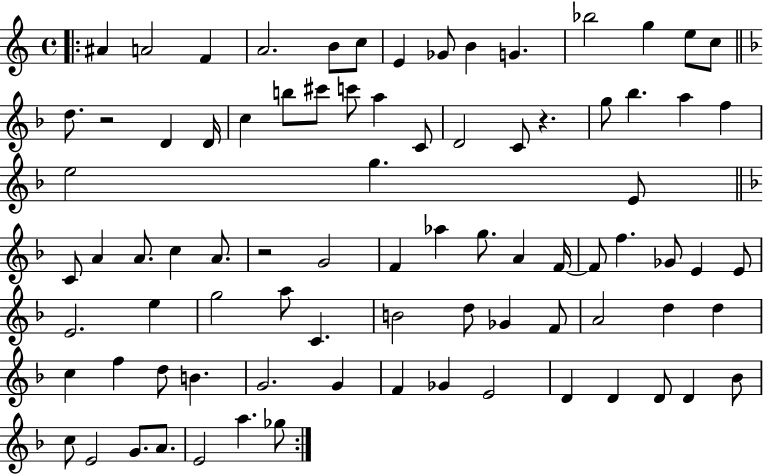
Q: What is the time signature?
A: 4/4